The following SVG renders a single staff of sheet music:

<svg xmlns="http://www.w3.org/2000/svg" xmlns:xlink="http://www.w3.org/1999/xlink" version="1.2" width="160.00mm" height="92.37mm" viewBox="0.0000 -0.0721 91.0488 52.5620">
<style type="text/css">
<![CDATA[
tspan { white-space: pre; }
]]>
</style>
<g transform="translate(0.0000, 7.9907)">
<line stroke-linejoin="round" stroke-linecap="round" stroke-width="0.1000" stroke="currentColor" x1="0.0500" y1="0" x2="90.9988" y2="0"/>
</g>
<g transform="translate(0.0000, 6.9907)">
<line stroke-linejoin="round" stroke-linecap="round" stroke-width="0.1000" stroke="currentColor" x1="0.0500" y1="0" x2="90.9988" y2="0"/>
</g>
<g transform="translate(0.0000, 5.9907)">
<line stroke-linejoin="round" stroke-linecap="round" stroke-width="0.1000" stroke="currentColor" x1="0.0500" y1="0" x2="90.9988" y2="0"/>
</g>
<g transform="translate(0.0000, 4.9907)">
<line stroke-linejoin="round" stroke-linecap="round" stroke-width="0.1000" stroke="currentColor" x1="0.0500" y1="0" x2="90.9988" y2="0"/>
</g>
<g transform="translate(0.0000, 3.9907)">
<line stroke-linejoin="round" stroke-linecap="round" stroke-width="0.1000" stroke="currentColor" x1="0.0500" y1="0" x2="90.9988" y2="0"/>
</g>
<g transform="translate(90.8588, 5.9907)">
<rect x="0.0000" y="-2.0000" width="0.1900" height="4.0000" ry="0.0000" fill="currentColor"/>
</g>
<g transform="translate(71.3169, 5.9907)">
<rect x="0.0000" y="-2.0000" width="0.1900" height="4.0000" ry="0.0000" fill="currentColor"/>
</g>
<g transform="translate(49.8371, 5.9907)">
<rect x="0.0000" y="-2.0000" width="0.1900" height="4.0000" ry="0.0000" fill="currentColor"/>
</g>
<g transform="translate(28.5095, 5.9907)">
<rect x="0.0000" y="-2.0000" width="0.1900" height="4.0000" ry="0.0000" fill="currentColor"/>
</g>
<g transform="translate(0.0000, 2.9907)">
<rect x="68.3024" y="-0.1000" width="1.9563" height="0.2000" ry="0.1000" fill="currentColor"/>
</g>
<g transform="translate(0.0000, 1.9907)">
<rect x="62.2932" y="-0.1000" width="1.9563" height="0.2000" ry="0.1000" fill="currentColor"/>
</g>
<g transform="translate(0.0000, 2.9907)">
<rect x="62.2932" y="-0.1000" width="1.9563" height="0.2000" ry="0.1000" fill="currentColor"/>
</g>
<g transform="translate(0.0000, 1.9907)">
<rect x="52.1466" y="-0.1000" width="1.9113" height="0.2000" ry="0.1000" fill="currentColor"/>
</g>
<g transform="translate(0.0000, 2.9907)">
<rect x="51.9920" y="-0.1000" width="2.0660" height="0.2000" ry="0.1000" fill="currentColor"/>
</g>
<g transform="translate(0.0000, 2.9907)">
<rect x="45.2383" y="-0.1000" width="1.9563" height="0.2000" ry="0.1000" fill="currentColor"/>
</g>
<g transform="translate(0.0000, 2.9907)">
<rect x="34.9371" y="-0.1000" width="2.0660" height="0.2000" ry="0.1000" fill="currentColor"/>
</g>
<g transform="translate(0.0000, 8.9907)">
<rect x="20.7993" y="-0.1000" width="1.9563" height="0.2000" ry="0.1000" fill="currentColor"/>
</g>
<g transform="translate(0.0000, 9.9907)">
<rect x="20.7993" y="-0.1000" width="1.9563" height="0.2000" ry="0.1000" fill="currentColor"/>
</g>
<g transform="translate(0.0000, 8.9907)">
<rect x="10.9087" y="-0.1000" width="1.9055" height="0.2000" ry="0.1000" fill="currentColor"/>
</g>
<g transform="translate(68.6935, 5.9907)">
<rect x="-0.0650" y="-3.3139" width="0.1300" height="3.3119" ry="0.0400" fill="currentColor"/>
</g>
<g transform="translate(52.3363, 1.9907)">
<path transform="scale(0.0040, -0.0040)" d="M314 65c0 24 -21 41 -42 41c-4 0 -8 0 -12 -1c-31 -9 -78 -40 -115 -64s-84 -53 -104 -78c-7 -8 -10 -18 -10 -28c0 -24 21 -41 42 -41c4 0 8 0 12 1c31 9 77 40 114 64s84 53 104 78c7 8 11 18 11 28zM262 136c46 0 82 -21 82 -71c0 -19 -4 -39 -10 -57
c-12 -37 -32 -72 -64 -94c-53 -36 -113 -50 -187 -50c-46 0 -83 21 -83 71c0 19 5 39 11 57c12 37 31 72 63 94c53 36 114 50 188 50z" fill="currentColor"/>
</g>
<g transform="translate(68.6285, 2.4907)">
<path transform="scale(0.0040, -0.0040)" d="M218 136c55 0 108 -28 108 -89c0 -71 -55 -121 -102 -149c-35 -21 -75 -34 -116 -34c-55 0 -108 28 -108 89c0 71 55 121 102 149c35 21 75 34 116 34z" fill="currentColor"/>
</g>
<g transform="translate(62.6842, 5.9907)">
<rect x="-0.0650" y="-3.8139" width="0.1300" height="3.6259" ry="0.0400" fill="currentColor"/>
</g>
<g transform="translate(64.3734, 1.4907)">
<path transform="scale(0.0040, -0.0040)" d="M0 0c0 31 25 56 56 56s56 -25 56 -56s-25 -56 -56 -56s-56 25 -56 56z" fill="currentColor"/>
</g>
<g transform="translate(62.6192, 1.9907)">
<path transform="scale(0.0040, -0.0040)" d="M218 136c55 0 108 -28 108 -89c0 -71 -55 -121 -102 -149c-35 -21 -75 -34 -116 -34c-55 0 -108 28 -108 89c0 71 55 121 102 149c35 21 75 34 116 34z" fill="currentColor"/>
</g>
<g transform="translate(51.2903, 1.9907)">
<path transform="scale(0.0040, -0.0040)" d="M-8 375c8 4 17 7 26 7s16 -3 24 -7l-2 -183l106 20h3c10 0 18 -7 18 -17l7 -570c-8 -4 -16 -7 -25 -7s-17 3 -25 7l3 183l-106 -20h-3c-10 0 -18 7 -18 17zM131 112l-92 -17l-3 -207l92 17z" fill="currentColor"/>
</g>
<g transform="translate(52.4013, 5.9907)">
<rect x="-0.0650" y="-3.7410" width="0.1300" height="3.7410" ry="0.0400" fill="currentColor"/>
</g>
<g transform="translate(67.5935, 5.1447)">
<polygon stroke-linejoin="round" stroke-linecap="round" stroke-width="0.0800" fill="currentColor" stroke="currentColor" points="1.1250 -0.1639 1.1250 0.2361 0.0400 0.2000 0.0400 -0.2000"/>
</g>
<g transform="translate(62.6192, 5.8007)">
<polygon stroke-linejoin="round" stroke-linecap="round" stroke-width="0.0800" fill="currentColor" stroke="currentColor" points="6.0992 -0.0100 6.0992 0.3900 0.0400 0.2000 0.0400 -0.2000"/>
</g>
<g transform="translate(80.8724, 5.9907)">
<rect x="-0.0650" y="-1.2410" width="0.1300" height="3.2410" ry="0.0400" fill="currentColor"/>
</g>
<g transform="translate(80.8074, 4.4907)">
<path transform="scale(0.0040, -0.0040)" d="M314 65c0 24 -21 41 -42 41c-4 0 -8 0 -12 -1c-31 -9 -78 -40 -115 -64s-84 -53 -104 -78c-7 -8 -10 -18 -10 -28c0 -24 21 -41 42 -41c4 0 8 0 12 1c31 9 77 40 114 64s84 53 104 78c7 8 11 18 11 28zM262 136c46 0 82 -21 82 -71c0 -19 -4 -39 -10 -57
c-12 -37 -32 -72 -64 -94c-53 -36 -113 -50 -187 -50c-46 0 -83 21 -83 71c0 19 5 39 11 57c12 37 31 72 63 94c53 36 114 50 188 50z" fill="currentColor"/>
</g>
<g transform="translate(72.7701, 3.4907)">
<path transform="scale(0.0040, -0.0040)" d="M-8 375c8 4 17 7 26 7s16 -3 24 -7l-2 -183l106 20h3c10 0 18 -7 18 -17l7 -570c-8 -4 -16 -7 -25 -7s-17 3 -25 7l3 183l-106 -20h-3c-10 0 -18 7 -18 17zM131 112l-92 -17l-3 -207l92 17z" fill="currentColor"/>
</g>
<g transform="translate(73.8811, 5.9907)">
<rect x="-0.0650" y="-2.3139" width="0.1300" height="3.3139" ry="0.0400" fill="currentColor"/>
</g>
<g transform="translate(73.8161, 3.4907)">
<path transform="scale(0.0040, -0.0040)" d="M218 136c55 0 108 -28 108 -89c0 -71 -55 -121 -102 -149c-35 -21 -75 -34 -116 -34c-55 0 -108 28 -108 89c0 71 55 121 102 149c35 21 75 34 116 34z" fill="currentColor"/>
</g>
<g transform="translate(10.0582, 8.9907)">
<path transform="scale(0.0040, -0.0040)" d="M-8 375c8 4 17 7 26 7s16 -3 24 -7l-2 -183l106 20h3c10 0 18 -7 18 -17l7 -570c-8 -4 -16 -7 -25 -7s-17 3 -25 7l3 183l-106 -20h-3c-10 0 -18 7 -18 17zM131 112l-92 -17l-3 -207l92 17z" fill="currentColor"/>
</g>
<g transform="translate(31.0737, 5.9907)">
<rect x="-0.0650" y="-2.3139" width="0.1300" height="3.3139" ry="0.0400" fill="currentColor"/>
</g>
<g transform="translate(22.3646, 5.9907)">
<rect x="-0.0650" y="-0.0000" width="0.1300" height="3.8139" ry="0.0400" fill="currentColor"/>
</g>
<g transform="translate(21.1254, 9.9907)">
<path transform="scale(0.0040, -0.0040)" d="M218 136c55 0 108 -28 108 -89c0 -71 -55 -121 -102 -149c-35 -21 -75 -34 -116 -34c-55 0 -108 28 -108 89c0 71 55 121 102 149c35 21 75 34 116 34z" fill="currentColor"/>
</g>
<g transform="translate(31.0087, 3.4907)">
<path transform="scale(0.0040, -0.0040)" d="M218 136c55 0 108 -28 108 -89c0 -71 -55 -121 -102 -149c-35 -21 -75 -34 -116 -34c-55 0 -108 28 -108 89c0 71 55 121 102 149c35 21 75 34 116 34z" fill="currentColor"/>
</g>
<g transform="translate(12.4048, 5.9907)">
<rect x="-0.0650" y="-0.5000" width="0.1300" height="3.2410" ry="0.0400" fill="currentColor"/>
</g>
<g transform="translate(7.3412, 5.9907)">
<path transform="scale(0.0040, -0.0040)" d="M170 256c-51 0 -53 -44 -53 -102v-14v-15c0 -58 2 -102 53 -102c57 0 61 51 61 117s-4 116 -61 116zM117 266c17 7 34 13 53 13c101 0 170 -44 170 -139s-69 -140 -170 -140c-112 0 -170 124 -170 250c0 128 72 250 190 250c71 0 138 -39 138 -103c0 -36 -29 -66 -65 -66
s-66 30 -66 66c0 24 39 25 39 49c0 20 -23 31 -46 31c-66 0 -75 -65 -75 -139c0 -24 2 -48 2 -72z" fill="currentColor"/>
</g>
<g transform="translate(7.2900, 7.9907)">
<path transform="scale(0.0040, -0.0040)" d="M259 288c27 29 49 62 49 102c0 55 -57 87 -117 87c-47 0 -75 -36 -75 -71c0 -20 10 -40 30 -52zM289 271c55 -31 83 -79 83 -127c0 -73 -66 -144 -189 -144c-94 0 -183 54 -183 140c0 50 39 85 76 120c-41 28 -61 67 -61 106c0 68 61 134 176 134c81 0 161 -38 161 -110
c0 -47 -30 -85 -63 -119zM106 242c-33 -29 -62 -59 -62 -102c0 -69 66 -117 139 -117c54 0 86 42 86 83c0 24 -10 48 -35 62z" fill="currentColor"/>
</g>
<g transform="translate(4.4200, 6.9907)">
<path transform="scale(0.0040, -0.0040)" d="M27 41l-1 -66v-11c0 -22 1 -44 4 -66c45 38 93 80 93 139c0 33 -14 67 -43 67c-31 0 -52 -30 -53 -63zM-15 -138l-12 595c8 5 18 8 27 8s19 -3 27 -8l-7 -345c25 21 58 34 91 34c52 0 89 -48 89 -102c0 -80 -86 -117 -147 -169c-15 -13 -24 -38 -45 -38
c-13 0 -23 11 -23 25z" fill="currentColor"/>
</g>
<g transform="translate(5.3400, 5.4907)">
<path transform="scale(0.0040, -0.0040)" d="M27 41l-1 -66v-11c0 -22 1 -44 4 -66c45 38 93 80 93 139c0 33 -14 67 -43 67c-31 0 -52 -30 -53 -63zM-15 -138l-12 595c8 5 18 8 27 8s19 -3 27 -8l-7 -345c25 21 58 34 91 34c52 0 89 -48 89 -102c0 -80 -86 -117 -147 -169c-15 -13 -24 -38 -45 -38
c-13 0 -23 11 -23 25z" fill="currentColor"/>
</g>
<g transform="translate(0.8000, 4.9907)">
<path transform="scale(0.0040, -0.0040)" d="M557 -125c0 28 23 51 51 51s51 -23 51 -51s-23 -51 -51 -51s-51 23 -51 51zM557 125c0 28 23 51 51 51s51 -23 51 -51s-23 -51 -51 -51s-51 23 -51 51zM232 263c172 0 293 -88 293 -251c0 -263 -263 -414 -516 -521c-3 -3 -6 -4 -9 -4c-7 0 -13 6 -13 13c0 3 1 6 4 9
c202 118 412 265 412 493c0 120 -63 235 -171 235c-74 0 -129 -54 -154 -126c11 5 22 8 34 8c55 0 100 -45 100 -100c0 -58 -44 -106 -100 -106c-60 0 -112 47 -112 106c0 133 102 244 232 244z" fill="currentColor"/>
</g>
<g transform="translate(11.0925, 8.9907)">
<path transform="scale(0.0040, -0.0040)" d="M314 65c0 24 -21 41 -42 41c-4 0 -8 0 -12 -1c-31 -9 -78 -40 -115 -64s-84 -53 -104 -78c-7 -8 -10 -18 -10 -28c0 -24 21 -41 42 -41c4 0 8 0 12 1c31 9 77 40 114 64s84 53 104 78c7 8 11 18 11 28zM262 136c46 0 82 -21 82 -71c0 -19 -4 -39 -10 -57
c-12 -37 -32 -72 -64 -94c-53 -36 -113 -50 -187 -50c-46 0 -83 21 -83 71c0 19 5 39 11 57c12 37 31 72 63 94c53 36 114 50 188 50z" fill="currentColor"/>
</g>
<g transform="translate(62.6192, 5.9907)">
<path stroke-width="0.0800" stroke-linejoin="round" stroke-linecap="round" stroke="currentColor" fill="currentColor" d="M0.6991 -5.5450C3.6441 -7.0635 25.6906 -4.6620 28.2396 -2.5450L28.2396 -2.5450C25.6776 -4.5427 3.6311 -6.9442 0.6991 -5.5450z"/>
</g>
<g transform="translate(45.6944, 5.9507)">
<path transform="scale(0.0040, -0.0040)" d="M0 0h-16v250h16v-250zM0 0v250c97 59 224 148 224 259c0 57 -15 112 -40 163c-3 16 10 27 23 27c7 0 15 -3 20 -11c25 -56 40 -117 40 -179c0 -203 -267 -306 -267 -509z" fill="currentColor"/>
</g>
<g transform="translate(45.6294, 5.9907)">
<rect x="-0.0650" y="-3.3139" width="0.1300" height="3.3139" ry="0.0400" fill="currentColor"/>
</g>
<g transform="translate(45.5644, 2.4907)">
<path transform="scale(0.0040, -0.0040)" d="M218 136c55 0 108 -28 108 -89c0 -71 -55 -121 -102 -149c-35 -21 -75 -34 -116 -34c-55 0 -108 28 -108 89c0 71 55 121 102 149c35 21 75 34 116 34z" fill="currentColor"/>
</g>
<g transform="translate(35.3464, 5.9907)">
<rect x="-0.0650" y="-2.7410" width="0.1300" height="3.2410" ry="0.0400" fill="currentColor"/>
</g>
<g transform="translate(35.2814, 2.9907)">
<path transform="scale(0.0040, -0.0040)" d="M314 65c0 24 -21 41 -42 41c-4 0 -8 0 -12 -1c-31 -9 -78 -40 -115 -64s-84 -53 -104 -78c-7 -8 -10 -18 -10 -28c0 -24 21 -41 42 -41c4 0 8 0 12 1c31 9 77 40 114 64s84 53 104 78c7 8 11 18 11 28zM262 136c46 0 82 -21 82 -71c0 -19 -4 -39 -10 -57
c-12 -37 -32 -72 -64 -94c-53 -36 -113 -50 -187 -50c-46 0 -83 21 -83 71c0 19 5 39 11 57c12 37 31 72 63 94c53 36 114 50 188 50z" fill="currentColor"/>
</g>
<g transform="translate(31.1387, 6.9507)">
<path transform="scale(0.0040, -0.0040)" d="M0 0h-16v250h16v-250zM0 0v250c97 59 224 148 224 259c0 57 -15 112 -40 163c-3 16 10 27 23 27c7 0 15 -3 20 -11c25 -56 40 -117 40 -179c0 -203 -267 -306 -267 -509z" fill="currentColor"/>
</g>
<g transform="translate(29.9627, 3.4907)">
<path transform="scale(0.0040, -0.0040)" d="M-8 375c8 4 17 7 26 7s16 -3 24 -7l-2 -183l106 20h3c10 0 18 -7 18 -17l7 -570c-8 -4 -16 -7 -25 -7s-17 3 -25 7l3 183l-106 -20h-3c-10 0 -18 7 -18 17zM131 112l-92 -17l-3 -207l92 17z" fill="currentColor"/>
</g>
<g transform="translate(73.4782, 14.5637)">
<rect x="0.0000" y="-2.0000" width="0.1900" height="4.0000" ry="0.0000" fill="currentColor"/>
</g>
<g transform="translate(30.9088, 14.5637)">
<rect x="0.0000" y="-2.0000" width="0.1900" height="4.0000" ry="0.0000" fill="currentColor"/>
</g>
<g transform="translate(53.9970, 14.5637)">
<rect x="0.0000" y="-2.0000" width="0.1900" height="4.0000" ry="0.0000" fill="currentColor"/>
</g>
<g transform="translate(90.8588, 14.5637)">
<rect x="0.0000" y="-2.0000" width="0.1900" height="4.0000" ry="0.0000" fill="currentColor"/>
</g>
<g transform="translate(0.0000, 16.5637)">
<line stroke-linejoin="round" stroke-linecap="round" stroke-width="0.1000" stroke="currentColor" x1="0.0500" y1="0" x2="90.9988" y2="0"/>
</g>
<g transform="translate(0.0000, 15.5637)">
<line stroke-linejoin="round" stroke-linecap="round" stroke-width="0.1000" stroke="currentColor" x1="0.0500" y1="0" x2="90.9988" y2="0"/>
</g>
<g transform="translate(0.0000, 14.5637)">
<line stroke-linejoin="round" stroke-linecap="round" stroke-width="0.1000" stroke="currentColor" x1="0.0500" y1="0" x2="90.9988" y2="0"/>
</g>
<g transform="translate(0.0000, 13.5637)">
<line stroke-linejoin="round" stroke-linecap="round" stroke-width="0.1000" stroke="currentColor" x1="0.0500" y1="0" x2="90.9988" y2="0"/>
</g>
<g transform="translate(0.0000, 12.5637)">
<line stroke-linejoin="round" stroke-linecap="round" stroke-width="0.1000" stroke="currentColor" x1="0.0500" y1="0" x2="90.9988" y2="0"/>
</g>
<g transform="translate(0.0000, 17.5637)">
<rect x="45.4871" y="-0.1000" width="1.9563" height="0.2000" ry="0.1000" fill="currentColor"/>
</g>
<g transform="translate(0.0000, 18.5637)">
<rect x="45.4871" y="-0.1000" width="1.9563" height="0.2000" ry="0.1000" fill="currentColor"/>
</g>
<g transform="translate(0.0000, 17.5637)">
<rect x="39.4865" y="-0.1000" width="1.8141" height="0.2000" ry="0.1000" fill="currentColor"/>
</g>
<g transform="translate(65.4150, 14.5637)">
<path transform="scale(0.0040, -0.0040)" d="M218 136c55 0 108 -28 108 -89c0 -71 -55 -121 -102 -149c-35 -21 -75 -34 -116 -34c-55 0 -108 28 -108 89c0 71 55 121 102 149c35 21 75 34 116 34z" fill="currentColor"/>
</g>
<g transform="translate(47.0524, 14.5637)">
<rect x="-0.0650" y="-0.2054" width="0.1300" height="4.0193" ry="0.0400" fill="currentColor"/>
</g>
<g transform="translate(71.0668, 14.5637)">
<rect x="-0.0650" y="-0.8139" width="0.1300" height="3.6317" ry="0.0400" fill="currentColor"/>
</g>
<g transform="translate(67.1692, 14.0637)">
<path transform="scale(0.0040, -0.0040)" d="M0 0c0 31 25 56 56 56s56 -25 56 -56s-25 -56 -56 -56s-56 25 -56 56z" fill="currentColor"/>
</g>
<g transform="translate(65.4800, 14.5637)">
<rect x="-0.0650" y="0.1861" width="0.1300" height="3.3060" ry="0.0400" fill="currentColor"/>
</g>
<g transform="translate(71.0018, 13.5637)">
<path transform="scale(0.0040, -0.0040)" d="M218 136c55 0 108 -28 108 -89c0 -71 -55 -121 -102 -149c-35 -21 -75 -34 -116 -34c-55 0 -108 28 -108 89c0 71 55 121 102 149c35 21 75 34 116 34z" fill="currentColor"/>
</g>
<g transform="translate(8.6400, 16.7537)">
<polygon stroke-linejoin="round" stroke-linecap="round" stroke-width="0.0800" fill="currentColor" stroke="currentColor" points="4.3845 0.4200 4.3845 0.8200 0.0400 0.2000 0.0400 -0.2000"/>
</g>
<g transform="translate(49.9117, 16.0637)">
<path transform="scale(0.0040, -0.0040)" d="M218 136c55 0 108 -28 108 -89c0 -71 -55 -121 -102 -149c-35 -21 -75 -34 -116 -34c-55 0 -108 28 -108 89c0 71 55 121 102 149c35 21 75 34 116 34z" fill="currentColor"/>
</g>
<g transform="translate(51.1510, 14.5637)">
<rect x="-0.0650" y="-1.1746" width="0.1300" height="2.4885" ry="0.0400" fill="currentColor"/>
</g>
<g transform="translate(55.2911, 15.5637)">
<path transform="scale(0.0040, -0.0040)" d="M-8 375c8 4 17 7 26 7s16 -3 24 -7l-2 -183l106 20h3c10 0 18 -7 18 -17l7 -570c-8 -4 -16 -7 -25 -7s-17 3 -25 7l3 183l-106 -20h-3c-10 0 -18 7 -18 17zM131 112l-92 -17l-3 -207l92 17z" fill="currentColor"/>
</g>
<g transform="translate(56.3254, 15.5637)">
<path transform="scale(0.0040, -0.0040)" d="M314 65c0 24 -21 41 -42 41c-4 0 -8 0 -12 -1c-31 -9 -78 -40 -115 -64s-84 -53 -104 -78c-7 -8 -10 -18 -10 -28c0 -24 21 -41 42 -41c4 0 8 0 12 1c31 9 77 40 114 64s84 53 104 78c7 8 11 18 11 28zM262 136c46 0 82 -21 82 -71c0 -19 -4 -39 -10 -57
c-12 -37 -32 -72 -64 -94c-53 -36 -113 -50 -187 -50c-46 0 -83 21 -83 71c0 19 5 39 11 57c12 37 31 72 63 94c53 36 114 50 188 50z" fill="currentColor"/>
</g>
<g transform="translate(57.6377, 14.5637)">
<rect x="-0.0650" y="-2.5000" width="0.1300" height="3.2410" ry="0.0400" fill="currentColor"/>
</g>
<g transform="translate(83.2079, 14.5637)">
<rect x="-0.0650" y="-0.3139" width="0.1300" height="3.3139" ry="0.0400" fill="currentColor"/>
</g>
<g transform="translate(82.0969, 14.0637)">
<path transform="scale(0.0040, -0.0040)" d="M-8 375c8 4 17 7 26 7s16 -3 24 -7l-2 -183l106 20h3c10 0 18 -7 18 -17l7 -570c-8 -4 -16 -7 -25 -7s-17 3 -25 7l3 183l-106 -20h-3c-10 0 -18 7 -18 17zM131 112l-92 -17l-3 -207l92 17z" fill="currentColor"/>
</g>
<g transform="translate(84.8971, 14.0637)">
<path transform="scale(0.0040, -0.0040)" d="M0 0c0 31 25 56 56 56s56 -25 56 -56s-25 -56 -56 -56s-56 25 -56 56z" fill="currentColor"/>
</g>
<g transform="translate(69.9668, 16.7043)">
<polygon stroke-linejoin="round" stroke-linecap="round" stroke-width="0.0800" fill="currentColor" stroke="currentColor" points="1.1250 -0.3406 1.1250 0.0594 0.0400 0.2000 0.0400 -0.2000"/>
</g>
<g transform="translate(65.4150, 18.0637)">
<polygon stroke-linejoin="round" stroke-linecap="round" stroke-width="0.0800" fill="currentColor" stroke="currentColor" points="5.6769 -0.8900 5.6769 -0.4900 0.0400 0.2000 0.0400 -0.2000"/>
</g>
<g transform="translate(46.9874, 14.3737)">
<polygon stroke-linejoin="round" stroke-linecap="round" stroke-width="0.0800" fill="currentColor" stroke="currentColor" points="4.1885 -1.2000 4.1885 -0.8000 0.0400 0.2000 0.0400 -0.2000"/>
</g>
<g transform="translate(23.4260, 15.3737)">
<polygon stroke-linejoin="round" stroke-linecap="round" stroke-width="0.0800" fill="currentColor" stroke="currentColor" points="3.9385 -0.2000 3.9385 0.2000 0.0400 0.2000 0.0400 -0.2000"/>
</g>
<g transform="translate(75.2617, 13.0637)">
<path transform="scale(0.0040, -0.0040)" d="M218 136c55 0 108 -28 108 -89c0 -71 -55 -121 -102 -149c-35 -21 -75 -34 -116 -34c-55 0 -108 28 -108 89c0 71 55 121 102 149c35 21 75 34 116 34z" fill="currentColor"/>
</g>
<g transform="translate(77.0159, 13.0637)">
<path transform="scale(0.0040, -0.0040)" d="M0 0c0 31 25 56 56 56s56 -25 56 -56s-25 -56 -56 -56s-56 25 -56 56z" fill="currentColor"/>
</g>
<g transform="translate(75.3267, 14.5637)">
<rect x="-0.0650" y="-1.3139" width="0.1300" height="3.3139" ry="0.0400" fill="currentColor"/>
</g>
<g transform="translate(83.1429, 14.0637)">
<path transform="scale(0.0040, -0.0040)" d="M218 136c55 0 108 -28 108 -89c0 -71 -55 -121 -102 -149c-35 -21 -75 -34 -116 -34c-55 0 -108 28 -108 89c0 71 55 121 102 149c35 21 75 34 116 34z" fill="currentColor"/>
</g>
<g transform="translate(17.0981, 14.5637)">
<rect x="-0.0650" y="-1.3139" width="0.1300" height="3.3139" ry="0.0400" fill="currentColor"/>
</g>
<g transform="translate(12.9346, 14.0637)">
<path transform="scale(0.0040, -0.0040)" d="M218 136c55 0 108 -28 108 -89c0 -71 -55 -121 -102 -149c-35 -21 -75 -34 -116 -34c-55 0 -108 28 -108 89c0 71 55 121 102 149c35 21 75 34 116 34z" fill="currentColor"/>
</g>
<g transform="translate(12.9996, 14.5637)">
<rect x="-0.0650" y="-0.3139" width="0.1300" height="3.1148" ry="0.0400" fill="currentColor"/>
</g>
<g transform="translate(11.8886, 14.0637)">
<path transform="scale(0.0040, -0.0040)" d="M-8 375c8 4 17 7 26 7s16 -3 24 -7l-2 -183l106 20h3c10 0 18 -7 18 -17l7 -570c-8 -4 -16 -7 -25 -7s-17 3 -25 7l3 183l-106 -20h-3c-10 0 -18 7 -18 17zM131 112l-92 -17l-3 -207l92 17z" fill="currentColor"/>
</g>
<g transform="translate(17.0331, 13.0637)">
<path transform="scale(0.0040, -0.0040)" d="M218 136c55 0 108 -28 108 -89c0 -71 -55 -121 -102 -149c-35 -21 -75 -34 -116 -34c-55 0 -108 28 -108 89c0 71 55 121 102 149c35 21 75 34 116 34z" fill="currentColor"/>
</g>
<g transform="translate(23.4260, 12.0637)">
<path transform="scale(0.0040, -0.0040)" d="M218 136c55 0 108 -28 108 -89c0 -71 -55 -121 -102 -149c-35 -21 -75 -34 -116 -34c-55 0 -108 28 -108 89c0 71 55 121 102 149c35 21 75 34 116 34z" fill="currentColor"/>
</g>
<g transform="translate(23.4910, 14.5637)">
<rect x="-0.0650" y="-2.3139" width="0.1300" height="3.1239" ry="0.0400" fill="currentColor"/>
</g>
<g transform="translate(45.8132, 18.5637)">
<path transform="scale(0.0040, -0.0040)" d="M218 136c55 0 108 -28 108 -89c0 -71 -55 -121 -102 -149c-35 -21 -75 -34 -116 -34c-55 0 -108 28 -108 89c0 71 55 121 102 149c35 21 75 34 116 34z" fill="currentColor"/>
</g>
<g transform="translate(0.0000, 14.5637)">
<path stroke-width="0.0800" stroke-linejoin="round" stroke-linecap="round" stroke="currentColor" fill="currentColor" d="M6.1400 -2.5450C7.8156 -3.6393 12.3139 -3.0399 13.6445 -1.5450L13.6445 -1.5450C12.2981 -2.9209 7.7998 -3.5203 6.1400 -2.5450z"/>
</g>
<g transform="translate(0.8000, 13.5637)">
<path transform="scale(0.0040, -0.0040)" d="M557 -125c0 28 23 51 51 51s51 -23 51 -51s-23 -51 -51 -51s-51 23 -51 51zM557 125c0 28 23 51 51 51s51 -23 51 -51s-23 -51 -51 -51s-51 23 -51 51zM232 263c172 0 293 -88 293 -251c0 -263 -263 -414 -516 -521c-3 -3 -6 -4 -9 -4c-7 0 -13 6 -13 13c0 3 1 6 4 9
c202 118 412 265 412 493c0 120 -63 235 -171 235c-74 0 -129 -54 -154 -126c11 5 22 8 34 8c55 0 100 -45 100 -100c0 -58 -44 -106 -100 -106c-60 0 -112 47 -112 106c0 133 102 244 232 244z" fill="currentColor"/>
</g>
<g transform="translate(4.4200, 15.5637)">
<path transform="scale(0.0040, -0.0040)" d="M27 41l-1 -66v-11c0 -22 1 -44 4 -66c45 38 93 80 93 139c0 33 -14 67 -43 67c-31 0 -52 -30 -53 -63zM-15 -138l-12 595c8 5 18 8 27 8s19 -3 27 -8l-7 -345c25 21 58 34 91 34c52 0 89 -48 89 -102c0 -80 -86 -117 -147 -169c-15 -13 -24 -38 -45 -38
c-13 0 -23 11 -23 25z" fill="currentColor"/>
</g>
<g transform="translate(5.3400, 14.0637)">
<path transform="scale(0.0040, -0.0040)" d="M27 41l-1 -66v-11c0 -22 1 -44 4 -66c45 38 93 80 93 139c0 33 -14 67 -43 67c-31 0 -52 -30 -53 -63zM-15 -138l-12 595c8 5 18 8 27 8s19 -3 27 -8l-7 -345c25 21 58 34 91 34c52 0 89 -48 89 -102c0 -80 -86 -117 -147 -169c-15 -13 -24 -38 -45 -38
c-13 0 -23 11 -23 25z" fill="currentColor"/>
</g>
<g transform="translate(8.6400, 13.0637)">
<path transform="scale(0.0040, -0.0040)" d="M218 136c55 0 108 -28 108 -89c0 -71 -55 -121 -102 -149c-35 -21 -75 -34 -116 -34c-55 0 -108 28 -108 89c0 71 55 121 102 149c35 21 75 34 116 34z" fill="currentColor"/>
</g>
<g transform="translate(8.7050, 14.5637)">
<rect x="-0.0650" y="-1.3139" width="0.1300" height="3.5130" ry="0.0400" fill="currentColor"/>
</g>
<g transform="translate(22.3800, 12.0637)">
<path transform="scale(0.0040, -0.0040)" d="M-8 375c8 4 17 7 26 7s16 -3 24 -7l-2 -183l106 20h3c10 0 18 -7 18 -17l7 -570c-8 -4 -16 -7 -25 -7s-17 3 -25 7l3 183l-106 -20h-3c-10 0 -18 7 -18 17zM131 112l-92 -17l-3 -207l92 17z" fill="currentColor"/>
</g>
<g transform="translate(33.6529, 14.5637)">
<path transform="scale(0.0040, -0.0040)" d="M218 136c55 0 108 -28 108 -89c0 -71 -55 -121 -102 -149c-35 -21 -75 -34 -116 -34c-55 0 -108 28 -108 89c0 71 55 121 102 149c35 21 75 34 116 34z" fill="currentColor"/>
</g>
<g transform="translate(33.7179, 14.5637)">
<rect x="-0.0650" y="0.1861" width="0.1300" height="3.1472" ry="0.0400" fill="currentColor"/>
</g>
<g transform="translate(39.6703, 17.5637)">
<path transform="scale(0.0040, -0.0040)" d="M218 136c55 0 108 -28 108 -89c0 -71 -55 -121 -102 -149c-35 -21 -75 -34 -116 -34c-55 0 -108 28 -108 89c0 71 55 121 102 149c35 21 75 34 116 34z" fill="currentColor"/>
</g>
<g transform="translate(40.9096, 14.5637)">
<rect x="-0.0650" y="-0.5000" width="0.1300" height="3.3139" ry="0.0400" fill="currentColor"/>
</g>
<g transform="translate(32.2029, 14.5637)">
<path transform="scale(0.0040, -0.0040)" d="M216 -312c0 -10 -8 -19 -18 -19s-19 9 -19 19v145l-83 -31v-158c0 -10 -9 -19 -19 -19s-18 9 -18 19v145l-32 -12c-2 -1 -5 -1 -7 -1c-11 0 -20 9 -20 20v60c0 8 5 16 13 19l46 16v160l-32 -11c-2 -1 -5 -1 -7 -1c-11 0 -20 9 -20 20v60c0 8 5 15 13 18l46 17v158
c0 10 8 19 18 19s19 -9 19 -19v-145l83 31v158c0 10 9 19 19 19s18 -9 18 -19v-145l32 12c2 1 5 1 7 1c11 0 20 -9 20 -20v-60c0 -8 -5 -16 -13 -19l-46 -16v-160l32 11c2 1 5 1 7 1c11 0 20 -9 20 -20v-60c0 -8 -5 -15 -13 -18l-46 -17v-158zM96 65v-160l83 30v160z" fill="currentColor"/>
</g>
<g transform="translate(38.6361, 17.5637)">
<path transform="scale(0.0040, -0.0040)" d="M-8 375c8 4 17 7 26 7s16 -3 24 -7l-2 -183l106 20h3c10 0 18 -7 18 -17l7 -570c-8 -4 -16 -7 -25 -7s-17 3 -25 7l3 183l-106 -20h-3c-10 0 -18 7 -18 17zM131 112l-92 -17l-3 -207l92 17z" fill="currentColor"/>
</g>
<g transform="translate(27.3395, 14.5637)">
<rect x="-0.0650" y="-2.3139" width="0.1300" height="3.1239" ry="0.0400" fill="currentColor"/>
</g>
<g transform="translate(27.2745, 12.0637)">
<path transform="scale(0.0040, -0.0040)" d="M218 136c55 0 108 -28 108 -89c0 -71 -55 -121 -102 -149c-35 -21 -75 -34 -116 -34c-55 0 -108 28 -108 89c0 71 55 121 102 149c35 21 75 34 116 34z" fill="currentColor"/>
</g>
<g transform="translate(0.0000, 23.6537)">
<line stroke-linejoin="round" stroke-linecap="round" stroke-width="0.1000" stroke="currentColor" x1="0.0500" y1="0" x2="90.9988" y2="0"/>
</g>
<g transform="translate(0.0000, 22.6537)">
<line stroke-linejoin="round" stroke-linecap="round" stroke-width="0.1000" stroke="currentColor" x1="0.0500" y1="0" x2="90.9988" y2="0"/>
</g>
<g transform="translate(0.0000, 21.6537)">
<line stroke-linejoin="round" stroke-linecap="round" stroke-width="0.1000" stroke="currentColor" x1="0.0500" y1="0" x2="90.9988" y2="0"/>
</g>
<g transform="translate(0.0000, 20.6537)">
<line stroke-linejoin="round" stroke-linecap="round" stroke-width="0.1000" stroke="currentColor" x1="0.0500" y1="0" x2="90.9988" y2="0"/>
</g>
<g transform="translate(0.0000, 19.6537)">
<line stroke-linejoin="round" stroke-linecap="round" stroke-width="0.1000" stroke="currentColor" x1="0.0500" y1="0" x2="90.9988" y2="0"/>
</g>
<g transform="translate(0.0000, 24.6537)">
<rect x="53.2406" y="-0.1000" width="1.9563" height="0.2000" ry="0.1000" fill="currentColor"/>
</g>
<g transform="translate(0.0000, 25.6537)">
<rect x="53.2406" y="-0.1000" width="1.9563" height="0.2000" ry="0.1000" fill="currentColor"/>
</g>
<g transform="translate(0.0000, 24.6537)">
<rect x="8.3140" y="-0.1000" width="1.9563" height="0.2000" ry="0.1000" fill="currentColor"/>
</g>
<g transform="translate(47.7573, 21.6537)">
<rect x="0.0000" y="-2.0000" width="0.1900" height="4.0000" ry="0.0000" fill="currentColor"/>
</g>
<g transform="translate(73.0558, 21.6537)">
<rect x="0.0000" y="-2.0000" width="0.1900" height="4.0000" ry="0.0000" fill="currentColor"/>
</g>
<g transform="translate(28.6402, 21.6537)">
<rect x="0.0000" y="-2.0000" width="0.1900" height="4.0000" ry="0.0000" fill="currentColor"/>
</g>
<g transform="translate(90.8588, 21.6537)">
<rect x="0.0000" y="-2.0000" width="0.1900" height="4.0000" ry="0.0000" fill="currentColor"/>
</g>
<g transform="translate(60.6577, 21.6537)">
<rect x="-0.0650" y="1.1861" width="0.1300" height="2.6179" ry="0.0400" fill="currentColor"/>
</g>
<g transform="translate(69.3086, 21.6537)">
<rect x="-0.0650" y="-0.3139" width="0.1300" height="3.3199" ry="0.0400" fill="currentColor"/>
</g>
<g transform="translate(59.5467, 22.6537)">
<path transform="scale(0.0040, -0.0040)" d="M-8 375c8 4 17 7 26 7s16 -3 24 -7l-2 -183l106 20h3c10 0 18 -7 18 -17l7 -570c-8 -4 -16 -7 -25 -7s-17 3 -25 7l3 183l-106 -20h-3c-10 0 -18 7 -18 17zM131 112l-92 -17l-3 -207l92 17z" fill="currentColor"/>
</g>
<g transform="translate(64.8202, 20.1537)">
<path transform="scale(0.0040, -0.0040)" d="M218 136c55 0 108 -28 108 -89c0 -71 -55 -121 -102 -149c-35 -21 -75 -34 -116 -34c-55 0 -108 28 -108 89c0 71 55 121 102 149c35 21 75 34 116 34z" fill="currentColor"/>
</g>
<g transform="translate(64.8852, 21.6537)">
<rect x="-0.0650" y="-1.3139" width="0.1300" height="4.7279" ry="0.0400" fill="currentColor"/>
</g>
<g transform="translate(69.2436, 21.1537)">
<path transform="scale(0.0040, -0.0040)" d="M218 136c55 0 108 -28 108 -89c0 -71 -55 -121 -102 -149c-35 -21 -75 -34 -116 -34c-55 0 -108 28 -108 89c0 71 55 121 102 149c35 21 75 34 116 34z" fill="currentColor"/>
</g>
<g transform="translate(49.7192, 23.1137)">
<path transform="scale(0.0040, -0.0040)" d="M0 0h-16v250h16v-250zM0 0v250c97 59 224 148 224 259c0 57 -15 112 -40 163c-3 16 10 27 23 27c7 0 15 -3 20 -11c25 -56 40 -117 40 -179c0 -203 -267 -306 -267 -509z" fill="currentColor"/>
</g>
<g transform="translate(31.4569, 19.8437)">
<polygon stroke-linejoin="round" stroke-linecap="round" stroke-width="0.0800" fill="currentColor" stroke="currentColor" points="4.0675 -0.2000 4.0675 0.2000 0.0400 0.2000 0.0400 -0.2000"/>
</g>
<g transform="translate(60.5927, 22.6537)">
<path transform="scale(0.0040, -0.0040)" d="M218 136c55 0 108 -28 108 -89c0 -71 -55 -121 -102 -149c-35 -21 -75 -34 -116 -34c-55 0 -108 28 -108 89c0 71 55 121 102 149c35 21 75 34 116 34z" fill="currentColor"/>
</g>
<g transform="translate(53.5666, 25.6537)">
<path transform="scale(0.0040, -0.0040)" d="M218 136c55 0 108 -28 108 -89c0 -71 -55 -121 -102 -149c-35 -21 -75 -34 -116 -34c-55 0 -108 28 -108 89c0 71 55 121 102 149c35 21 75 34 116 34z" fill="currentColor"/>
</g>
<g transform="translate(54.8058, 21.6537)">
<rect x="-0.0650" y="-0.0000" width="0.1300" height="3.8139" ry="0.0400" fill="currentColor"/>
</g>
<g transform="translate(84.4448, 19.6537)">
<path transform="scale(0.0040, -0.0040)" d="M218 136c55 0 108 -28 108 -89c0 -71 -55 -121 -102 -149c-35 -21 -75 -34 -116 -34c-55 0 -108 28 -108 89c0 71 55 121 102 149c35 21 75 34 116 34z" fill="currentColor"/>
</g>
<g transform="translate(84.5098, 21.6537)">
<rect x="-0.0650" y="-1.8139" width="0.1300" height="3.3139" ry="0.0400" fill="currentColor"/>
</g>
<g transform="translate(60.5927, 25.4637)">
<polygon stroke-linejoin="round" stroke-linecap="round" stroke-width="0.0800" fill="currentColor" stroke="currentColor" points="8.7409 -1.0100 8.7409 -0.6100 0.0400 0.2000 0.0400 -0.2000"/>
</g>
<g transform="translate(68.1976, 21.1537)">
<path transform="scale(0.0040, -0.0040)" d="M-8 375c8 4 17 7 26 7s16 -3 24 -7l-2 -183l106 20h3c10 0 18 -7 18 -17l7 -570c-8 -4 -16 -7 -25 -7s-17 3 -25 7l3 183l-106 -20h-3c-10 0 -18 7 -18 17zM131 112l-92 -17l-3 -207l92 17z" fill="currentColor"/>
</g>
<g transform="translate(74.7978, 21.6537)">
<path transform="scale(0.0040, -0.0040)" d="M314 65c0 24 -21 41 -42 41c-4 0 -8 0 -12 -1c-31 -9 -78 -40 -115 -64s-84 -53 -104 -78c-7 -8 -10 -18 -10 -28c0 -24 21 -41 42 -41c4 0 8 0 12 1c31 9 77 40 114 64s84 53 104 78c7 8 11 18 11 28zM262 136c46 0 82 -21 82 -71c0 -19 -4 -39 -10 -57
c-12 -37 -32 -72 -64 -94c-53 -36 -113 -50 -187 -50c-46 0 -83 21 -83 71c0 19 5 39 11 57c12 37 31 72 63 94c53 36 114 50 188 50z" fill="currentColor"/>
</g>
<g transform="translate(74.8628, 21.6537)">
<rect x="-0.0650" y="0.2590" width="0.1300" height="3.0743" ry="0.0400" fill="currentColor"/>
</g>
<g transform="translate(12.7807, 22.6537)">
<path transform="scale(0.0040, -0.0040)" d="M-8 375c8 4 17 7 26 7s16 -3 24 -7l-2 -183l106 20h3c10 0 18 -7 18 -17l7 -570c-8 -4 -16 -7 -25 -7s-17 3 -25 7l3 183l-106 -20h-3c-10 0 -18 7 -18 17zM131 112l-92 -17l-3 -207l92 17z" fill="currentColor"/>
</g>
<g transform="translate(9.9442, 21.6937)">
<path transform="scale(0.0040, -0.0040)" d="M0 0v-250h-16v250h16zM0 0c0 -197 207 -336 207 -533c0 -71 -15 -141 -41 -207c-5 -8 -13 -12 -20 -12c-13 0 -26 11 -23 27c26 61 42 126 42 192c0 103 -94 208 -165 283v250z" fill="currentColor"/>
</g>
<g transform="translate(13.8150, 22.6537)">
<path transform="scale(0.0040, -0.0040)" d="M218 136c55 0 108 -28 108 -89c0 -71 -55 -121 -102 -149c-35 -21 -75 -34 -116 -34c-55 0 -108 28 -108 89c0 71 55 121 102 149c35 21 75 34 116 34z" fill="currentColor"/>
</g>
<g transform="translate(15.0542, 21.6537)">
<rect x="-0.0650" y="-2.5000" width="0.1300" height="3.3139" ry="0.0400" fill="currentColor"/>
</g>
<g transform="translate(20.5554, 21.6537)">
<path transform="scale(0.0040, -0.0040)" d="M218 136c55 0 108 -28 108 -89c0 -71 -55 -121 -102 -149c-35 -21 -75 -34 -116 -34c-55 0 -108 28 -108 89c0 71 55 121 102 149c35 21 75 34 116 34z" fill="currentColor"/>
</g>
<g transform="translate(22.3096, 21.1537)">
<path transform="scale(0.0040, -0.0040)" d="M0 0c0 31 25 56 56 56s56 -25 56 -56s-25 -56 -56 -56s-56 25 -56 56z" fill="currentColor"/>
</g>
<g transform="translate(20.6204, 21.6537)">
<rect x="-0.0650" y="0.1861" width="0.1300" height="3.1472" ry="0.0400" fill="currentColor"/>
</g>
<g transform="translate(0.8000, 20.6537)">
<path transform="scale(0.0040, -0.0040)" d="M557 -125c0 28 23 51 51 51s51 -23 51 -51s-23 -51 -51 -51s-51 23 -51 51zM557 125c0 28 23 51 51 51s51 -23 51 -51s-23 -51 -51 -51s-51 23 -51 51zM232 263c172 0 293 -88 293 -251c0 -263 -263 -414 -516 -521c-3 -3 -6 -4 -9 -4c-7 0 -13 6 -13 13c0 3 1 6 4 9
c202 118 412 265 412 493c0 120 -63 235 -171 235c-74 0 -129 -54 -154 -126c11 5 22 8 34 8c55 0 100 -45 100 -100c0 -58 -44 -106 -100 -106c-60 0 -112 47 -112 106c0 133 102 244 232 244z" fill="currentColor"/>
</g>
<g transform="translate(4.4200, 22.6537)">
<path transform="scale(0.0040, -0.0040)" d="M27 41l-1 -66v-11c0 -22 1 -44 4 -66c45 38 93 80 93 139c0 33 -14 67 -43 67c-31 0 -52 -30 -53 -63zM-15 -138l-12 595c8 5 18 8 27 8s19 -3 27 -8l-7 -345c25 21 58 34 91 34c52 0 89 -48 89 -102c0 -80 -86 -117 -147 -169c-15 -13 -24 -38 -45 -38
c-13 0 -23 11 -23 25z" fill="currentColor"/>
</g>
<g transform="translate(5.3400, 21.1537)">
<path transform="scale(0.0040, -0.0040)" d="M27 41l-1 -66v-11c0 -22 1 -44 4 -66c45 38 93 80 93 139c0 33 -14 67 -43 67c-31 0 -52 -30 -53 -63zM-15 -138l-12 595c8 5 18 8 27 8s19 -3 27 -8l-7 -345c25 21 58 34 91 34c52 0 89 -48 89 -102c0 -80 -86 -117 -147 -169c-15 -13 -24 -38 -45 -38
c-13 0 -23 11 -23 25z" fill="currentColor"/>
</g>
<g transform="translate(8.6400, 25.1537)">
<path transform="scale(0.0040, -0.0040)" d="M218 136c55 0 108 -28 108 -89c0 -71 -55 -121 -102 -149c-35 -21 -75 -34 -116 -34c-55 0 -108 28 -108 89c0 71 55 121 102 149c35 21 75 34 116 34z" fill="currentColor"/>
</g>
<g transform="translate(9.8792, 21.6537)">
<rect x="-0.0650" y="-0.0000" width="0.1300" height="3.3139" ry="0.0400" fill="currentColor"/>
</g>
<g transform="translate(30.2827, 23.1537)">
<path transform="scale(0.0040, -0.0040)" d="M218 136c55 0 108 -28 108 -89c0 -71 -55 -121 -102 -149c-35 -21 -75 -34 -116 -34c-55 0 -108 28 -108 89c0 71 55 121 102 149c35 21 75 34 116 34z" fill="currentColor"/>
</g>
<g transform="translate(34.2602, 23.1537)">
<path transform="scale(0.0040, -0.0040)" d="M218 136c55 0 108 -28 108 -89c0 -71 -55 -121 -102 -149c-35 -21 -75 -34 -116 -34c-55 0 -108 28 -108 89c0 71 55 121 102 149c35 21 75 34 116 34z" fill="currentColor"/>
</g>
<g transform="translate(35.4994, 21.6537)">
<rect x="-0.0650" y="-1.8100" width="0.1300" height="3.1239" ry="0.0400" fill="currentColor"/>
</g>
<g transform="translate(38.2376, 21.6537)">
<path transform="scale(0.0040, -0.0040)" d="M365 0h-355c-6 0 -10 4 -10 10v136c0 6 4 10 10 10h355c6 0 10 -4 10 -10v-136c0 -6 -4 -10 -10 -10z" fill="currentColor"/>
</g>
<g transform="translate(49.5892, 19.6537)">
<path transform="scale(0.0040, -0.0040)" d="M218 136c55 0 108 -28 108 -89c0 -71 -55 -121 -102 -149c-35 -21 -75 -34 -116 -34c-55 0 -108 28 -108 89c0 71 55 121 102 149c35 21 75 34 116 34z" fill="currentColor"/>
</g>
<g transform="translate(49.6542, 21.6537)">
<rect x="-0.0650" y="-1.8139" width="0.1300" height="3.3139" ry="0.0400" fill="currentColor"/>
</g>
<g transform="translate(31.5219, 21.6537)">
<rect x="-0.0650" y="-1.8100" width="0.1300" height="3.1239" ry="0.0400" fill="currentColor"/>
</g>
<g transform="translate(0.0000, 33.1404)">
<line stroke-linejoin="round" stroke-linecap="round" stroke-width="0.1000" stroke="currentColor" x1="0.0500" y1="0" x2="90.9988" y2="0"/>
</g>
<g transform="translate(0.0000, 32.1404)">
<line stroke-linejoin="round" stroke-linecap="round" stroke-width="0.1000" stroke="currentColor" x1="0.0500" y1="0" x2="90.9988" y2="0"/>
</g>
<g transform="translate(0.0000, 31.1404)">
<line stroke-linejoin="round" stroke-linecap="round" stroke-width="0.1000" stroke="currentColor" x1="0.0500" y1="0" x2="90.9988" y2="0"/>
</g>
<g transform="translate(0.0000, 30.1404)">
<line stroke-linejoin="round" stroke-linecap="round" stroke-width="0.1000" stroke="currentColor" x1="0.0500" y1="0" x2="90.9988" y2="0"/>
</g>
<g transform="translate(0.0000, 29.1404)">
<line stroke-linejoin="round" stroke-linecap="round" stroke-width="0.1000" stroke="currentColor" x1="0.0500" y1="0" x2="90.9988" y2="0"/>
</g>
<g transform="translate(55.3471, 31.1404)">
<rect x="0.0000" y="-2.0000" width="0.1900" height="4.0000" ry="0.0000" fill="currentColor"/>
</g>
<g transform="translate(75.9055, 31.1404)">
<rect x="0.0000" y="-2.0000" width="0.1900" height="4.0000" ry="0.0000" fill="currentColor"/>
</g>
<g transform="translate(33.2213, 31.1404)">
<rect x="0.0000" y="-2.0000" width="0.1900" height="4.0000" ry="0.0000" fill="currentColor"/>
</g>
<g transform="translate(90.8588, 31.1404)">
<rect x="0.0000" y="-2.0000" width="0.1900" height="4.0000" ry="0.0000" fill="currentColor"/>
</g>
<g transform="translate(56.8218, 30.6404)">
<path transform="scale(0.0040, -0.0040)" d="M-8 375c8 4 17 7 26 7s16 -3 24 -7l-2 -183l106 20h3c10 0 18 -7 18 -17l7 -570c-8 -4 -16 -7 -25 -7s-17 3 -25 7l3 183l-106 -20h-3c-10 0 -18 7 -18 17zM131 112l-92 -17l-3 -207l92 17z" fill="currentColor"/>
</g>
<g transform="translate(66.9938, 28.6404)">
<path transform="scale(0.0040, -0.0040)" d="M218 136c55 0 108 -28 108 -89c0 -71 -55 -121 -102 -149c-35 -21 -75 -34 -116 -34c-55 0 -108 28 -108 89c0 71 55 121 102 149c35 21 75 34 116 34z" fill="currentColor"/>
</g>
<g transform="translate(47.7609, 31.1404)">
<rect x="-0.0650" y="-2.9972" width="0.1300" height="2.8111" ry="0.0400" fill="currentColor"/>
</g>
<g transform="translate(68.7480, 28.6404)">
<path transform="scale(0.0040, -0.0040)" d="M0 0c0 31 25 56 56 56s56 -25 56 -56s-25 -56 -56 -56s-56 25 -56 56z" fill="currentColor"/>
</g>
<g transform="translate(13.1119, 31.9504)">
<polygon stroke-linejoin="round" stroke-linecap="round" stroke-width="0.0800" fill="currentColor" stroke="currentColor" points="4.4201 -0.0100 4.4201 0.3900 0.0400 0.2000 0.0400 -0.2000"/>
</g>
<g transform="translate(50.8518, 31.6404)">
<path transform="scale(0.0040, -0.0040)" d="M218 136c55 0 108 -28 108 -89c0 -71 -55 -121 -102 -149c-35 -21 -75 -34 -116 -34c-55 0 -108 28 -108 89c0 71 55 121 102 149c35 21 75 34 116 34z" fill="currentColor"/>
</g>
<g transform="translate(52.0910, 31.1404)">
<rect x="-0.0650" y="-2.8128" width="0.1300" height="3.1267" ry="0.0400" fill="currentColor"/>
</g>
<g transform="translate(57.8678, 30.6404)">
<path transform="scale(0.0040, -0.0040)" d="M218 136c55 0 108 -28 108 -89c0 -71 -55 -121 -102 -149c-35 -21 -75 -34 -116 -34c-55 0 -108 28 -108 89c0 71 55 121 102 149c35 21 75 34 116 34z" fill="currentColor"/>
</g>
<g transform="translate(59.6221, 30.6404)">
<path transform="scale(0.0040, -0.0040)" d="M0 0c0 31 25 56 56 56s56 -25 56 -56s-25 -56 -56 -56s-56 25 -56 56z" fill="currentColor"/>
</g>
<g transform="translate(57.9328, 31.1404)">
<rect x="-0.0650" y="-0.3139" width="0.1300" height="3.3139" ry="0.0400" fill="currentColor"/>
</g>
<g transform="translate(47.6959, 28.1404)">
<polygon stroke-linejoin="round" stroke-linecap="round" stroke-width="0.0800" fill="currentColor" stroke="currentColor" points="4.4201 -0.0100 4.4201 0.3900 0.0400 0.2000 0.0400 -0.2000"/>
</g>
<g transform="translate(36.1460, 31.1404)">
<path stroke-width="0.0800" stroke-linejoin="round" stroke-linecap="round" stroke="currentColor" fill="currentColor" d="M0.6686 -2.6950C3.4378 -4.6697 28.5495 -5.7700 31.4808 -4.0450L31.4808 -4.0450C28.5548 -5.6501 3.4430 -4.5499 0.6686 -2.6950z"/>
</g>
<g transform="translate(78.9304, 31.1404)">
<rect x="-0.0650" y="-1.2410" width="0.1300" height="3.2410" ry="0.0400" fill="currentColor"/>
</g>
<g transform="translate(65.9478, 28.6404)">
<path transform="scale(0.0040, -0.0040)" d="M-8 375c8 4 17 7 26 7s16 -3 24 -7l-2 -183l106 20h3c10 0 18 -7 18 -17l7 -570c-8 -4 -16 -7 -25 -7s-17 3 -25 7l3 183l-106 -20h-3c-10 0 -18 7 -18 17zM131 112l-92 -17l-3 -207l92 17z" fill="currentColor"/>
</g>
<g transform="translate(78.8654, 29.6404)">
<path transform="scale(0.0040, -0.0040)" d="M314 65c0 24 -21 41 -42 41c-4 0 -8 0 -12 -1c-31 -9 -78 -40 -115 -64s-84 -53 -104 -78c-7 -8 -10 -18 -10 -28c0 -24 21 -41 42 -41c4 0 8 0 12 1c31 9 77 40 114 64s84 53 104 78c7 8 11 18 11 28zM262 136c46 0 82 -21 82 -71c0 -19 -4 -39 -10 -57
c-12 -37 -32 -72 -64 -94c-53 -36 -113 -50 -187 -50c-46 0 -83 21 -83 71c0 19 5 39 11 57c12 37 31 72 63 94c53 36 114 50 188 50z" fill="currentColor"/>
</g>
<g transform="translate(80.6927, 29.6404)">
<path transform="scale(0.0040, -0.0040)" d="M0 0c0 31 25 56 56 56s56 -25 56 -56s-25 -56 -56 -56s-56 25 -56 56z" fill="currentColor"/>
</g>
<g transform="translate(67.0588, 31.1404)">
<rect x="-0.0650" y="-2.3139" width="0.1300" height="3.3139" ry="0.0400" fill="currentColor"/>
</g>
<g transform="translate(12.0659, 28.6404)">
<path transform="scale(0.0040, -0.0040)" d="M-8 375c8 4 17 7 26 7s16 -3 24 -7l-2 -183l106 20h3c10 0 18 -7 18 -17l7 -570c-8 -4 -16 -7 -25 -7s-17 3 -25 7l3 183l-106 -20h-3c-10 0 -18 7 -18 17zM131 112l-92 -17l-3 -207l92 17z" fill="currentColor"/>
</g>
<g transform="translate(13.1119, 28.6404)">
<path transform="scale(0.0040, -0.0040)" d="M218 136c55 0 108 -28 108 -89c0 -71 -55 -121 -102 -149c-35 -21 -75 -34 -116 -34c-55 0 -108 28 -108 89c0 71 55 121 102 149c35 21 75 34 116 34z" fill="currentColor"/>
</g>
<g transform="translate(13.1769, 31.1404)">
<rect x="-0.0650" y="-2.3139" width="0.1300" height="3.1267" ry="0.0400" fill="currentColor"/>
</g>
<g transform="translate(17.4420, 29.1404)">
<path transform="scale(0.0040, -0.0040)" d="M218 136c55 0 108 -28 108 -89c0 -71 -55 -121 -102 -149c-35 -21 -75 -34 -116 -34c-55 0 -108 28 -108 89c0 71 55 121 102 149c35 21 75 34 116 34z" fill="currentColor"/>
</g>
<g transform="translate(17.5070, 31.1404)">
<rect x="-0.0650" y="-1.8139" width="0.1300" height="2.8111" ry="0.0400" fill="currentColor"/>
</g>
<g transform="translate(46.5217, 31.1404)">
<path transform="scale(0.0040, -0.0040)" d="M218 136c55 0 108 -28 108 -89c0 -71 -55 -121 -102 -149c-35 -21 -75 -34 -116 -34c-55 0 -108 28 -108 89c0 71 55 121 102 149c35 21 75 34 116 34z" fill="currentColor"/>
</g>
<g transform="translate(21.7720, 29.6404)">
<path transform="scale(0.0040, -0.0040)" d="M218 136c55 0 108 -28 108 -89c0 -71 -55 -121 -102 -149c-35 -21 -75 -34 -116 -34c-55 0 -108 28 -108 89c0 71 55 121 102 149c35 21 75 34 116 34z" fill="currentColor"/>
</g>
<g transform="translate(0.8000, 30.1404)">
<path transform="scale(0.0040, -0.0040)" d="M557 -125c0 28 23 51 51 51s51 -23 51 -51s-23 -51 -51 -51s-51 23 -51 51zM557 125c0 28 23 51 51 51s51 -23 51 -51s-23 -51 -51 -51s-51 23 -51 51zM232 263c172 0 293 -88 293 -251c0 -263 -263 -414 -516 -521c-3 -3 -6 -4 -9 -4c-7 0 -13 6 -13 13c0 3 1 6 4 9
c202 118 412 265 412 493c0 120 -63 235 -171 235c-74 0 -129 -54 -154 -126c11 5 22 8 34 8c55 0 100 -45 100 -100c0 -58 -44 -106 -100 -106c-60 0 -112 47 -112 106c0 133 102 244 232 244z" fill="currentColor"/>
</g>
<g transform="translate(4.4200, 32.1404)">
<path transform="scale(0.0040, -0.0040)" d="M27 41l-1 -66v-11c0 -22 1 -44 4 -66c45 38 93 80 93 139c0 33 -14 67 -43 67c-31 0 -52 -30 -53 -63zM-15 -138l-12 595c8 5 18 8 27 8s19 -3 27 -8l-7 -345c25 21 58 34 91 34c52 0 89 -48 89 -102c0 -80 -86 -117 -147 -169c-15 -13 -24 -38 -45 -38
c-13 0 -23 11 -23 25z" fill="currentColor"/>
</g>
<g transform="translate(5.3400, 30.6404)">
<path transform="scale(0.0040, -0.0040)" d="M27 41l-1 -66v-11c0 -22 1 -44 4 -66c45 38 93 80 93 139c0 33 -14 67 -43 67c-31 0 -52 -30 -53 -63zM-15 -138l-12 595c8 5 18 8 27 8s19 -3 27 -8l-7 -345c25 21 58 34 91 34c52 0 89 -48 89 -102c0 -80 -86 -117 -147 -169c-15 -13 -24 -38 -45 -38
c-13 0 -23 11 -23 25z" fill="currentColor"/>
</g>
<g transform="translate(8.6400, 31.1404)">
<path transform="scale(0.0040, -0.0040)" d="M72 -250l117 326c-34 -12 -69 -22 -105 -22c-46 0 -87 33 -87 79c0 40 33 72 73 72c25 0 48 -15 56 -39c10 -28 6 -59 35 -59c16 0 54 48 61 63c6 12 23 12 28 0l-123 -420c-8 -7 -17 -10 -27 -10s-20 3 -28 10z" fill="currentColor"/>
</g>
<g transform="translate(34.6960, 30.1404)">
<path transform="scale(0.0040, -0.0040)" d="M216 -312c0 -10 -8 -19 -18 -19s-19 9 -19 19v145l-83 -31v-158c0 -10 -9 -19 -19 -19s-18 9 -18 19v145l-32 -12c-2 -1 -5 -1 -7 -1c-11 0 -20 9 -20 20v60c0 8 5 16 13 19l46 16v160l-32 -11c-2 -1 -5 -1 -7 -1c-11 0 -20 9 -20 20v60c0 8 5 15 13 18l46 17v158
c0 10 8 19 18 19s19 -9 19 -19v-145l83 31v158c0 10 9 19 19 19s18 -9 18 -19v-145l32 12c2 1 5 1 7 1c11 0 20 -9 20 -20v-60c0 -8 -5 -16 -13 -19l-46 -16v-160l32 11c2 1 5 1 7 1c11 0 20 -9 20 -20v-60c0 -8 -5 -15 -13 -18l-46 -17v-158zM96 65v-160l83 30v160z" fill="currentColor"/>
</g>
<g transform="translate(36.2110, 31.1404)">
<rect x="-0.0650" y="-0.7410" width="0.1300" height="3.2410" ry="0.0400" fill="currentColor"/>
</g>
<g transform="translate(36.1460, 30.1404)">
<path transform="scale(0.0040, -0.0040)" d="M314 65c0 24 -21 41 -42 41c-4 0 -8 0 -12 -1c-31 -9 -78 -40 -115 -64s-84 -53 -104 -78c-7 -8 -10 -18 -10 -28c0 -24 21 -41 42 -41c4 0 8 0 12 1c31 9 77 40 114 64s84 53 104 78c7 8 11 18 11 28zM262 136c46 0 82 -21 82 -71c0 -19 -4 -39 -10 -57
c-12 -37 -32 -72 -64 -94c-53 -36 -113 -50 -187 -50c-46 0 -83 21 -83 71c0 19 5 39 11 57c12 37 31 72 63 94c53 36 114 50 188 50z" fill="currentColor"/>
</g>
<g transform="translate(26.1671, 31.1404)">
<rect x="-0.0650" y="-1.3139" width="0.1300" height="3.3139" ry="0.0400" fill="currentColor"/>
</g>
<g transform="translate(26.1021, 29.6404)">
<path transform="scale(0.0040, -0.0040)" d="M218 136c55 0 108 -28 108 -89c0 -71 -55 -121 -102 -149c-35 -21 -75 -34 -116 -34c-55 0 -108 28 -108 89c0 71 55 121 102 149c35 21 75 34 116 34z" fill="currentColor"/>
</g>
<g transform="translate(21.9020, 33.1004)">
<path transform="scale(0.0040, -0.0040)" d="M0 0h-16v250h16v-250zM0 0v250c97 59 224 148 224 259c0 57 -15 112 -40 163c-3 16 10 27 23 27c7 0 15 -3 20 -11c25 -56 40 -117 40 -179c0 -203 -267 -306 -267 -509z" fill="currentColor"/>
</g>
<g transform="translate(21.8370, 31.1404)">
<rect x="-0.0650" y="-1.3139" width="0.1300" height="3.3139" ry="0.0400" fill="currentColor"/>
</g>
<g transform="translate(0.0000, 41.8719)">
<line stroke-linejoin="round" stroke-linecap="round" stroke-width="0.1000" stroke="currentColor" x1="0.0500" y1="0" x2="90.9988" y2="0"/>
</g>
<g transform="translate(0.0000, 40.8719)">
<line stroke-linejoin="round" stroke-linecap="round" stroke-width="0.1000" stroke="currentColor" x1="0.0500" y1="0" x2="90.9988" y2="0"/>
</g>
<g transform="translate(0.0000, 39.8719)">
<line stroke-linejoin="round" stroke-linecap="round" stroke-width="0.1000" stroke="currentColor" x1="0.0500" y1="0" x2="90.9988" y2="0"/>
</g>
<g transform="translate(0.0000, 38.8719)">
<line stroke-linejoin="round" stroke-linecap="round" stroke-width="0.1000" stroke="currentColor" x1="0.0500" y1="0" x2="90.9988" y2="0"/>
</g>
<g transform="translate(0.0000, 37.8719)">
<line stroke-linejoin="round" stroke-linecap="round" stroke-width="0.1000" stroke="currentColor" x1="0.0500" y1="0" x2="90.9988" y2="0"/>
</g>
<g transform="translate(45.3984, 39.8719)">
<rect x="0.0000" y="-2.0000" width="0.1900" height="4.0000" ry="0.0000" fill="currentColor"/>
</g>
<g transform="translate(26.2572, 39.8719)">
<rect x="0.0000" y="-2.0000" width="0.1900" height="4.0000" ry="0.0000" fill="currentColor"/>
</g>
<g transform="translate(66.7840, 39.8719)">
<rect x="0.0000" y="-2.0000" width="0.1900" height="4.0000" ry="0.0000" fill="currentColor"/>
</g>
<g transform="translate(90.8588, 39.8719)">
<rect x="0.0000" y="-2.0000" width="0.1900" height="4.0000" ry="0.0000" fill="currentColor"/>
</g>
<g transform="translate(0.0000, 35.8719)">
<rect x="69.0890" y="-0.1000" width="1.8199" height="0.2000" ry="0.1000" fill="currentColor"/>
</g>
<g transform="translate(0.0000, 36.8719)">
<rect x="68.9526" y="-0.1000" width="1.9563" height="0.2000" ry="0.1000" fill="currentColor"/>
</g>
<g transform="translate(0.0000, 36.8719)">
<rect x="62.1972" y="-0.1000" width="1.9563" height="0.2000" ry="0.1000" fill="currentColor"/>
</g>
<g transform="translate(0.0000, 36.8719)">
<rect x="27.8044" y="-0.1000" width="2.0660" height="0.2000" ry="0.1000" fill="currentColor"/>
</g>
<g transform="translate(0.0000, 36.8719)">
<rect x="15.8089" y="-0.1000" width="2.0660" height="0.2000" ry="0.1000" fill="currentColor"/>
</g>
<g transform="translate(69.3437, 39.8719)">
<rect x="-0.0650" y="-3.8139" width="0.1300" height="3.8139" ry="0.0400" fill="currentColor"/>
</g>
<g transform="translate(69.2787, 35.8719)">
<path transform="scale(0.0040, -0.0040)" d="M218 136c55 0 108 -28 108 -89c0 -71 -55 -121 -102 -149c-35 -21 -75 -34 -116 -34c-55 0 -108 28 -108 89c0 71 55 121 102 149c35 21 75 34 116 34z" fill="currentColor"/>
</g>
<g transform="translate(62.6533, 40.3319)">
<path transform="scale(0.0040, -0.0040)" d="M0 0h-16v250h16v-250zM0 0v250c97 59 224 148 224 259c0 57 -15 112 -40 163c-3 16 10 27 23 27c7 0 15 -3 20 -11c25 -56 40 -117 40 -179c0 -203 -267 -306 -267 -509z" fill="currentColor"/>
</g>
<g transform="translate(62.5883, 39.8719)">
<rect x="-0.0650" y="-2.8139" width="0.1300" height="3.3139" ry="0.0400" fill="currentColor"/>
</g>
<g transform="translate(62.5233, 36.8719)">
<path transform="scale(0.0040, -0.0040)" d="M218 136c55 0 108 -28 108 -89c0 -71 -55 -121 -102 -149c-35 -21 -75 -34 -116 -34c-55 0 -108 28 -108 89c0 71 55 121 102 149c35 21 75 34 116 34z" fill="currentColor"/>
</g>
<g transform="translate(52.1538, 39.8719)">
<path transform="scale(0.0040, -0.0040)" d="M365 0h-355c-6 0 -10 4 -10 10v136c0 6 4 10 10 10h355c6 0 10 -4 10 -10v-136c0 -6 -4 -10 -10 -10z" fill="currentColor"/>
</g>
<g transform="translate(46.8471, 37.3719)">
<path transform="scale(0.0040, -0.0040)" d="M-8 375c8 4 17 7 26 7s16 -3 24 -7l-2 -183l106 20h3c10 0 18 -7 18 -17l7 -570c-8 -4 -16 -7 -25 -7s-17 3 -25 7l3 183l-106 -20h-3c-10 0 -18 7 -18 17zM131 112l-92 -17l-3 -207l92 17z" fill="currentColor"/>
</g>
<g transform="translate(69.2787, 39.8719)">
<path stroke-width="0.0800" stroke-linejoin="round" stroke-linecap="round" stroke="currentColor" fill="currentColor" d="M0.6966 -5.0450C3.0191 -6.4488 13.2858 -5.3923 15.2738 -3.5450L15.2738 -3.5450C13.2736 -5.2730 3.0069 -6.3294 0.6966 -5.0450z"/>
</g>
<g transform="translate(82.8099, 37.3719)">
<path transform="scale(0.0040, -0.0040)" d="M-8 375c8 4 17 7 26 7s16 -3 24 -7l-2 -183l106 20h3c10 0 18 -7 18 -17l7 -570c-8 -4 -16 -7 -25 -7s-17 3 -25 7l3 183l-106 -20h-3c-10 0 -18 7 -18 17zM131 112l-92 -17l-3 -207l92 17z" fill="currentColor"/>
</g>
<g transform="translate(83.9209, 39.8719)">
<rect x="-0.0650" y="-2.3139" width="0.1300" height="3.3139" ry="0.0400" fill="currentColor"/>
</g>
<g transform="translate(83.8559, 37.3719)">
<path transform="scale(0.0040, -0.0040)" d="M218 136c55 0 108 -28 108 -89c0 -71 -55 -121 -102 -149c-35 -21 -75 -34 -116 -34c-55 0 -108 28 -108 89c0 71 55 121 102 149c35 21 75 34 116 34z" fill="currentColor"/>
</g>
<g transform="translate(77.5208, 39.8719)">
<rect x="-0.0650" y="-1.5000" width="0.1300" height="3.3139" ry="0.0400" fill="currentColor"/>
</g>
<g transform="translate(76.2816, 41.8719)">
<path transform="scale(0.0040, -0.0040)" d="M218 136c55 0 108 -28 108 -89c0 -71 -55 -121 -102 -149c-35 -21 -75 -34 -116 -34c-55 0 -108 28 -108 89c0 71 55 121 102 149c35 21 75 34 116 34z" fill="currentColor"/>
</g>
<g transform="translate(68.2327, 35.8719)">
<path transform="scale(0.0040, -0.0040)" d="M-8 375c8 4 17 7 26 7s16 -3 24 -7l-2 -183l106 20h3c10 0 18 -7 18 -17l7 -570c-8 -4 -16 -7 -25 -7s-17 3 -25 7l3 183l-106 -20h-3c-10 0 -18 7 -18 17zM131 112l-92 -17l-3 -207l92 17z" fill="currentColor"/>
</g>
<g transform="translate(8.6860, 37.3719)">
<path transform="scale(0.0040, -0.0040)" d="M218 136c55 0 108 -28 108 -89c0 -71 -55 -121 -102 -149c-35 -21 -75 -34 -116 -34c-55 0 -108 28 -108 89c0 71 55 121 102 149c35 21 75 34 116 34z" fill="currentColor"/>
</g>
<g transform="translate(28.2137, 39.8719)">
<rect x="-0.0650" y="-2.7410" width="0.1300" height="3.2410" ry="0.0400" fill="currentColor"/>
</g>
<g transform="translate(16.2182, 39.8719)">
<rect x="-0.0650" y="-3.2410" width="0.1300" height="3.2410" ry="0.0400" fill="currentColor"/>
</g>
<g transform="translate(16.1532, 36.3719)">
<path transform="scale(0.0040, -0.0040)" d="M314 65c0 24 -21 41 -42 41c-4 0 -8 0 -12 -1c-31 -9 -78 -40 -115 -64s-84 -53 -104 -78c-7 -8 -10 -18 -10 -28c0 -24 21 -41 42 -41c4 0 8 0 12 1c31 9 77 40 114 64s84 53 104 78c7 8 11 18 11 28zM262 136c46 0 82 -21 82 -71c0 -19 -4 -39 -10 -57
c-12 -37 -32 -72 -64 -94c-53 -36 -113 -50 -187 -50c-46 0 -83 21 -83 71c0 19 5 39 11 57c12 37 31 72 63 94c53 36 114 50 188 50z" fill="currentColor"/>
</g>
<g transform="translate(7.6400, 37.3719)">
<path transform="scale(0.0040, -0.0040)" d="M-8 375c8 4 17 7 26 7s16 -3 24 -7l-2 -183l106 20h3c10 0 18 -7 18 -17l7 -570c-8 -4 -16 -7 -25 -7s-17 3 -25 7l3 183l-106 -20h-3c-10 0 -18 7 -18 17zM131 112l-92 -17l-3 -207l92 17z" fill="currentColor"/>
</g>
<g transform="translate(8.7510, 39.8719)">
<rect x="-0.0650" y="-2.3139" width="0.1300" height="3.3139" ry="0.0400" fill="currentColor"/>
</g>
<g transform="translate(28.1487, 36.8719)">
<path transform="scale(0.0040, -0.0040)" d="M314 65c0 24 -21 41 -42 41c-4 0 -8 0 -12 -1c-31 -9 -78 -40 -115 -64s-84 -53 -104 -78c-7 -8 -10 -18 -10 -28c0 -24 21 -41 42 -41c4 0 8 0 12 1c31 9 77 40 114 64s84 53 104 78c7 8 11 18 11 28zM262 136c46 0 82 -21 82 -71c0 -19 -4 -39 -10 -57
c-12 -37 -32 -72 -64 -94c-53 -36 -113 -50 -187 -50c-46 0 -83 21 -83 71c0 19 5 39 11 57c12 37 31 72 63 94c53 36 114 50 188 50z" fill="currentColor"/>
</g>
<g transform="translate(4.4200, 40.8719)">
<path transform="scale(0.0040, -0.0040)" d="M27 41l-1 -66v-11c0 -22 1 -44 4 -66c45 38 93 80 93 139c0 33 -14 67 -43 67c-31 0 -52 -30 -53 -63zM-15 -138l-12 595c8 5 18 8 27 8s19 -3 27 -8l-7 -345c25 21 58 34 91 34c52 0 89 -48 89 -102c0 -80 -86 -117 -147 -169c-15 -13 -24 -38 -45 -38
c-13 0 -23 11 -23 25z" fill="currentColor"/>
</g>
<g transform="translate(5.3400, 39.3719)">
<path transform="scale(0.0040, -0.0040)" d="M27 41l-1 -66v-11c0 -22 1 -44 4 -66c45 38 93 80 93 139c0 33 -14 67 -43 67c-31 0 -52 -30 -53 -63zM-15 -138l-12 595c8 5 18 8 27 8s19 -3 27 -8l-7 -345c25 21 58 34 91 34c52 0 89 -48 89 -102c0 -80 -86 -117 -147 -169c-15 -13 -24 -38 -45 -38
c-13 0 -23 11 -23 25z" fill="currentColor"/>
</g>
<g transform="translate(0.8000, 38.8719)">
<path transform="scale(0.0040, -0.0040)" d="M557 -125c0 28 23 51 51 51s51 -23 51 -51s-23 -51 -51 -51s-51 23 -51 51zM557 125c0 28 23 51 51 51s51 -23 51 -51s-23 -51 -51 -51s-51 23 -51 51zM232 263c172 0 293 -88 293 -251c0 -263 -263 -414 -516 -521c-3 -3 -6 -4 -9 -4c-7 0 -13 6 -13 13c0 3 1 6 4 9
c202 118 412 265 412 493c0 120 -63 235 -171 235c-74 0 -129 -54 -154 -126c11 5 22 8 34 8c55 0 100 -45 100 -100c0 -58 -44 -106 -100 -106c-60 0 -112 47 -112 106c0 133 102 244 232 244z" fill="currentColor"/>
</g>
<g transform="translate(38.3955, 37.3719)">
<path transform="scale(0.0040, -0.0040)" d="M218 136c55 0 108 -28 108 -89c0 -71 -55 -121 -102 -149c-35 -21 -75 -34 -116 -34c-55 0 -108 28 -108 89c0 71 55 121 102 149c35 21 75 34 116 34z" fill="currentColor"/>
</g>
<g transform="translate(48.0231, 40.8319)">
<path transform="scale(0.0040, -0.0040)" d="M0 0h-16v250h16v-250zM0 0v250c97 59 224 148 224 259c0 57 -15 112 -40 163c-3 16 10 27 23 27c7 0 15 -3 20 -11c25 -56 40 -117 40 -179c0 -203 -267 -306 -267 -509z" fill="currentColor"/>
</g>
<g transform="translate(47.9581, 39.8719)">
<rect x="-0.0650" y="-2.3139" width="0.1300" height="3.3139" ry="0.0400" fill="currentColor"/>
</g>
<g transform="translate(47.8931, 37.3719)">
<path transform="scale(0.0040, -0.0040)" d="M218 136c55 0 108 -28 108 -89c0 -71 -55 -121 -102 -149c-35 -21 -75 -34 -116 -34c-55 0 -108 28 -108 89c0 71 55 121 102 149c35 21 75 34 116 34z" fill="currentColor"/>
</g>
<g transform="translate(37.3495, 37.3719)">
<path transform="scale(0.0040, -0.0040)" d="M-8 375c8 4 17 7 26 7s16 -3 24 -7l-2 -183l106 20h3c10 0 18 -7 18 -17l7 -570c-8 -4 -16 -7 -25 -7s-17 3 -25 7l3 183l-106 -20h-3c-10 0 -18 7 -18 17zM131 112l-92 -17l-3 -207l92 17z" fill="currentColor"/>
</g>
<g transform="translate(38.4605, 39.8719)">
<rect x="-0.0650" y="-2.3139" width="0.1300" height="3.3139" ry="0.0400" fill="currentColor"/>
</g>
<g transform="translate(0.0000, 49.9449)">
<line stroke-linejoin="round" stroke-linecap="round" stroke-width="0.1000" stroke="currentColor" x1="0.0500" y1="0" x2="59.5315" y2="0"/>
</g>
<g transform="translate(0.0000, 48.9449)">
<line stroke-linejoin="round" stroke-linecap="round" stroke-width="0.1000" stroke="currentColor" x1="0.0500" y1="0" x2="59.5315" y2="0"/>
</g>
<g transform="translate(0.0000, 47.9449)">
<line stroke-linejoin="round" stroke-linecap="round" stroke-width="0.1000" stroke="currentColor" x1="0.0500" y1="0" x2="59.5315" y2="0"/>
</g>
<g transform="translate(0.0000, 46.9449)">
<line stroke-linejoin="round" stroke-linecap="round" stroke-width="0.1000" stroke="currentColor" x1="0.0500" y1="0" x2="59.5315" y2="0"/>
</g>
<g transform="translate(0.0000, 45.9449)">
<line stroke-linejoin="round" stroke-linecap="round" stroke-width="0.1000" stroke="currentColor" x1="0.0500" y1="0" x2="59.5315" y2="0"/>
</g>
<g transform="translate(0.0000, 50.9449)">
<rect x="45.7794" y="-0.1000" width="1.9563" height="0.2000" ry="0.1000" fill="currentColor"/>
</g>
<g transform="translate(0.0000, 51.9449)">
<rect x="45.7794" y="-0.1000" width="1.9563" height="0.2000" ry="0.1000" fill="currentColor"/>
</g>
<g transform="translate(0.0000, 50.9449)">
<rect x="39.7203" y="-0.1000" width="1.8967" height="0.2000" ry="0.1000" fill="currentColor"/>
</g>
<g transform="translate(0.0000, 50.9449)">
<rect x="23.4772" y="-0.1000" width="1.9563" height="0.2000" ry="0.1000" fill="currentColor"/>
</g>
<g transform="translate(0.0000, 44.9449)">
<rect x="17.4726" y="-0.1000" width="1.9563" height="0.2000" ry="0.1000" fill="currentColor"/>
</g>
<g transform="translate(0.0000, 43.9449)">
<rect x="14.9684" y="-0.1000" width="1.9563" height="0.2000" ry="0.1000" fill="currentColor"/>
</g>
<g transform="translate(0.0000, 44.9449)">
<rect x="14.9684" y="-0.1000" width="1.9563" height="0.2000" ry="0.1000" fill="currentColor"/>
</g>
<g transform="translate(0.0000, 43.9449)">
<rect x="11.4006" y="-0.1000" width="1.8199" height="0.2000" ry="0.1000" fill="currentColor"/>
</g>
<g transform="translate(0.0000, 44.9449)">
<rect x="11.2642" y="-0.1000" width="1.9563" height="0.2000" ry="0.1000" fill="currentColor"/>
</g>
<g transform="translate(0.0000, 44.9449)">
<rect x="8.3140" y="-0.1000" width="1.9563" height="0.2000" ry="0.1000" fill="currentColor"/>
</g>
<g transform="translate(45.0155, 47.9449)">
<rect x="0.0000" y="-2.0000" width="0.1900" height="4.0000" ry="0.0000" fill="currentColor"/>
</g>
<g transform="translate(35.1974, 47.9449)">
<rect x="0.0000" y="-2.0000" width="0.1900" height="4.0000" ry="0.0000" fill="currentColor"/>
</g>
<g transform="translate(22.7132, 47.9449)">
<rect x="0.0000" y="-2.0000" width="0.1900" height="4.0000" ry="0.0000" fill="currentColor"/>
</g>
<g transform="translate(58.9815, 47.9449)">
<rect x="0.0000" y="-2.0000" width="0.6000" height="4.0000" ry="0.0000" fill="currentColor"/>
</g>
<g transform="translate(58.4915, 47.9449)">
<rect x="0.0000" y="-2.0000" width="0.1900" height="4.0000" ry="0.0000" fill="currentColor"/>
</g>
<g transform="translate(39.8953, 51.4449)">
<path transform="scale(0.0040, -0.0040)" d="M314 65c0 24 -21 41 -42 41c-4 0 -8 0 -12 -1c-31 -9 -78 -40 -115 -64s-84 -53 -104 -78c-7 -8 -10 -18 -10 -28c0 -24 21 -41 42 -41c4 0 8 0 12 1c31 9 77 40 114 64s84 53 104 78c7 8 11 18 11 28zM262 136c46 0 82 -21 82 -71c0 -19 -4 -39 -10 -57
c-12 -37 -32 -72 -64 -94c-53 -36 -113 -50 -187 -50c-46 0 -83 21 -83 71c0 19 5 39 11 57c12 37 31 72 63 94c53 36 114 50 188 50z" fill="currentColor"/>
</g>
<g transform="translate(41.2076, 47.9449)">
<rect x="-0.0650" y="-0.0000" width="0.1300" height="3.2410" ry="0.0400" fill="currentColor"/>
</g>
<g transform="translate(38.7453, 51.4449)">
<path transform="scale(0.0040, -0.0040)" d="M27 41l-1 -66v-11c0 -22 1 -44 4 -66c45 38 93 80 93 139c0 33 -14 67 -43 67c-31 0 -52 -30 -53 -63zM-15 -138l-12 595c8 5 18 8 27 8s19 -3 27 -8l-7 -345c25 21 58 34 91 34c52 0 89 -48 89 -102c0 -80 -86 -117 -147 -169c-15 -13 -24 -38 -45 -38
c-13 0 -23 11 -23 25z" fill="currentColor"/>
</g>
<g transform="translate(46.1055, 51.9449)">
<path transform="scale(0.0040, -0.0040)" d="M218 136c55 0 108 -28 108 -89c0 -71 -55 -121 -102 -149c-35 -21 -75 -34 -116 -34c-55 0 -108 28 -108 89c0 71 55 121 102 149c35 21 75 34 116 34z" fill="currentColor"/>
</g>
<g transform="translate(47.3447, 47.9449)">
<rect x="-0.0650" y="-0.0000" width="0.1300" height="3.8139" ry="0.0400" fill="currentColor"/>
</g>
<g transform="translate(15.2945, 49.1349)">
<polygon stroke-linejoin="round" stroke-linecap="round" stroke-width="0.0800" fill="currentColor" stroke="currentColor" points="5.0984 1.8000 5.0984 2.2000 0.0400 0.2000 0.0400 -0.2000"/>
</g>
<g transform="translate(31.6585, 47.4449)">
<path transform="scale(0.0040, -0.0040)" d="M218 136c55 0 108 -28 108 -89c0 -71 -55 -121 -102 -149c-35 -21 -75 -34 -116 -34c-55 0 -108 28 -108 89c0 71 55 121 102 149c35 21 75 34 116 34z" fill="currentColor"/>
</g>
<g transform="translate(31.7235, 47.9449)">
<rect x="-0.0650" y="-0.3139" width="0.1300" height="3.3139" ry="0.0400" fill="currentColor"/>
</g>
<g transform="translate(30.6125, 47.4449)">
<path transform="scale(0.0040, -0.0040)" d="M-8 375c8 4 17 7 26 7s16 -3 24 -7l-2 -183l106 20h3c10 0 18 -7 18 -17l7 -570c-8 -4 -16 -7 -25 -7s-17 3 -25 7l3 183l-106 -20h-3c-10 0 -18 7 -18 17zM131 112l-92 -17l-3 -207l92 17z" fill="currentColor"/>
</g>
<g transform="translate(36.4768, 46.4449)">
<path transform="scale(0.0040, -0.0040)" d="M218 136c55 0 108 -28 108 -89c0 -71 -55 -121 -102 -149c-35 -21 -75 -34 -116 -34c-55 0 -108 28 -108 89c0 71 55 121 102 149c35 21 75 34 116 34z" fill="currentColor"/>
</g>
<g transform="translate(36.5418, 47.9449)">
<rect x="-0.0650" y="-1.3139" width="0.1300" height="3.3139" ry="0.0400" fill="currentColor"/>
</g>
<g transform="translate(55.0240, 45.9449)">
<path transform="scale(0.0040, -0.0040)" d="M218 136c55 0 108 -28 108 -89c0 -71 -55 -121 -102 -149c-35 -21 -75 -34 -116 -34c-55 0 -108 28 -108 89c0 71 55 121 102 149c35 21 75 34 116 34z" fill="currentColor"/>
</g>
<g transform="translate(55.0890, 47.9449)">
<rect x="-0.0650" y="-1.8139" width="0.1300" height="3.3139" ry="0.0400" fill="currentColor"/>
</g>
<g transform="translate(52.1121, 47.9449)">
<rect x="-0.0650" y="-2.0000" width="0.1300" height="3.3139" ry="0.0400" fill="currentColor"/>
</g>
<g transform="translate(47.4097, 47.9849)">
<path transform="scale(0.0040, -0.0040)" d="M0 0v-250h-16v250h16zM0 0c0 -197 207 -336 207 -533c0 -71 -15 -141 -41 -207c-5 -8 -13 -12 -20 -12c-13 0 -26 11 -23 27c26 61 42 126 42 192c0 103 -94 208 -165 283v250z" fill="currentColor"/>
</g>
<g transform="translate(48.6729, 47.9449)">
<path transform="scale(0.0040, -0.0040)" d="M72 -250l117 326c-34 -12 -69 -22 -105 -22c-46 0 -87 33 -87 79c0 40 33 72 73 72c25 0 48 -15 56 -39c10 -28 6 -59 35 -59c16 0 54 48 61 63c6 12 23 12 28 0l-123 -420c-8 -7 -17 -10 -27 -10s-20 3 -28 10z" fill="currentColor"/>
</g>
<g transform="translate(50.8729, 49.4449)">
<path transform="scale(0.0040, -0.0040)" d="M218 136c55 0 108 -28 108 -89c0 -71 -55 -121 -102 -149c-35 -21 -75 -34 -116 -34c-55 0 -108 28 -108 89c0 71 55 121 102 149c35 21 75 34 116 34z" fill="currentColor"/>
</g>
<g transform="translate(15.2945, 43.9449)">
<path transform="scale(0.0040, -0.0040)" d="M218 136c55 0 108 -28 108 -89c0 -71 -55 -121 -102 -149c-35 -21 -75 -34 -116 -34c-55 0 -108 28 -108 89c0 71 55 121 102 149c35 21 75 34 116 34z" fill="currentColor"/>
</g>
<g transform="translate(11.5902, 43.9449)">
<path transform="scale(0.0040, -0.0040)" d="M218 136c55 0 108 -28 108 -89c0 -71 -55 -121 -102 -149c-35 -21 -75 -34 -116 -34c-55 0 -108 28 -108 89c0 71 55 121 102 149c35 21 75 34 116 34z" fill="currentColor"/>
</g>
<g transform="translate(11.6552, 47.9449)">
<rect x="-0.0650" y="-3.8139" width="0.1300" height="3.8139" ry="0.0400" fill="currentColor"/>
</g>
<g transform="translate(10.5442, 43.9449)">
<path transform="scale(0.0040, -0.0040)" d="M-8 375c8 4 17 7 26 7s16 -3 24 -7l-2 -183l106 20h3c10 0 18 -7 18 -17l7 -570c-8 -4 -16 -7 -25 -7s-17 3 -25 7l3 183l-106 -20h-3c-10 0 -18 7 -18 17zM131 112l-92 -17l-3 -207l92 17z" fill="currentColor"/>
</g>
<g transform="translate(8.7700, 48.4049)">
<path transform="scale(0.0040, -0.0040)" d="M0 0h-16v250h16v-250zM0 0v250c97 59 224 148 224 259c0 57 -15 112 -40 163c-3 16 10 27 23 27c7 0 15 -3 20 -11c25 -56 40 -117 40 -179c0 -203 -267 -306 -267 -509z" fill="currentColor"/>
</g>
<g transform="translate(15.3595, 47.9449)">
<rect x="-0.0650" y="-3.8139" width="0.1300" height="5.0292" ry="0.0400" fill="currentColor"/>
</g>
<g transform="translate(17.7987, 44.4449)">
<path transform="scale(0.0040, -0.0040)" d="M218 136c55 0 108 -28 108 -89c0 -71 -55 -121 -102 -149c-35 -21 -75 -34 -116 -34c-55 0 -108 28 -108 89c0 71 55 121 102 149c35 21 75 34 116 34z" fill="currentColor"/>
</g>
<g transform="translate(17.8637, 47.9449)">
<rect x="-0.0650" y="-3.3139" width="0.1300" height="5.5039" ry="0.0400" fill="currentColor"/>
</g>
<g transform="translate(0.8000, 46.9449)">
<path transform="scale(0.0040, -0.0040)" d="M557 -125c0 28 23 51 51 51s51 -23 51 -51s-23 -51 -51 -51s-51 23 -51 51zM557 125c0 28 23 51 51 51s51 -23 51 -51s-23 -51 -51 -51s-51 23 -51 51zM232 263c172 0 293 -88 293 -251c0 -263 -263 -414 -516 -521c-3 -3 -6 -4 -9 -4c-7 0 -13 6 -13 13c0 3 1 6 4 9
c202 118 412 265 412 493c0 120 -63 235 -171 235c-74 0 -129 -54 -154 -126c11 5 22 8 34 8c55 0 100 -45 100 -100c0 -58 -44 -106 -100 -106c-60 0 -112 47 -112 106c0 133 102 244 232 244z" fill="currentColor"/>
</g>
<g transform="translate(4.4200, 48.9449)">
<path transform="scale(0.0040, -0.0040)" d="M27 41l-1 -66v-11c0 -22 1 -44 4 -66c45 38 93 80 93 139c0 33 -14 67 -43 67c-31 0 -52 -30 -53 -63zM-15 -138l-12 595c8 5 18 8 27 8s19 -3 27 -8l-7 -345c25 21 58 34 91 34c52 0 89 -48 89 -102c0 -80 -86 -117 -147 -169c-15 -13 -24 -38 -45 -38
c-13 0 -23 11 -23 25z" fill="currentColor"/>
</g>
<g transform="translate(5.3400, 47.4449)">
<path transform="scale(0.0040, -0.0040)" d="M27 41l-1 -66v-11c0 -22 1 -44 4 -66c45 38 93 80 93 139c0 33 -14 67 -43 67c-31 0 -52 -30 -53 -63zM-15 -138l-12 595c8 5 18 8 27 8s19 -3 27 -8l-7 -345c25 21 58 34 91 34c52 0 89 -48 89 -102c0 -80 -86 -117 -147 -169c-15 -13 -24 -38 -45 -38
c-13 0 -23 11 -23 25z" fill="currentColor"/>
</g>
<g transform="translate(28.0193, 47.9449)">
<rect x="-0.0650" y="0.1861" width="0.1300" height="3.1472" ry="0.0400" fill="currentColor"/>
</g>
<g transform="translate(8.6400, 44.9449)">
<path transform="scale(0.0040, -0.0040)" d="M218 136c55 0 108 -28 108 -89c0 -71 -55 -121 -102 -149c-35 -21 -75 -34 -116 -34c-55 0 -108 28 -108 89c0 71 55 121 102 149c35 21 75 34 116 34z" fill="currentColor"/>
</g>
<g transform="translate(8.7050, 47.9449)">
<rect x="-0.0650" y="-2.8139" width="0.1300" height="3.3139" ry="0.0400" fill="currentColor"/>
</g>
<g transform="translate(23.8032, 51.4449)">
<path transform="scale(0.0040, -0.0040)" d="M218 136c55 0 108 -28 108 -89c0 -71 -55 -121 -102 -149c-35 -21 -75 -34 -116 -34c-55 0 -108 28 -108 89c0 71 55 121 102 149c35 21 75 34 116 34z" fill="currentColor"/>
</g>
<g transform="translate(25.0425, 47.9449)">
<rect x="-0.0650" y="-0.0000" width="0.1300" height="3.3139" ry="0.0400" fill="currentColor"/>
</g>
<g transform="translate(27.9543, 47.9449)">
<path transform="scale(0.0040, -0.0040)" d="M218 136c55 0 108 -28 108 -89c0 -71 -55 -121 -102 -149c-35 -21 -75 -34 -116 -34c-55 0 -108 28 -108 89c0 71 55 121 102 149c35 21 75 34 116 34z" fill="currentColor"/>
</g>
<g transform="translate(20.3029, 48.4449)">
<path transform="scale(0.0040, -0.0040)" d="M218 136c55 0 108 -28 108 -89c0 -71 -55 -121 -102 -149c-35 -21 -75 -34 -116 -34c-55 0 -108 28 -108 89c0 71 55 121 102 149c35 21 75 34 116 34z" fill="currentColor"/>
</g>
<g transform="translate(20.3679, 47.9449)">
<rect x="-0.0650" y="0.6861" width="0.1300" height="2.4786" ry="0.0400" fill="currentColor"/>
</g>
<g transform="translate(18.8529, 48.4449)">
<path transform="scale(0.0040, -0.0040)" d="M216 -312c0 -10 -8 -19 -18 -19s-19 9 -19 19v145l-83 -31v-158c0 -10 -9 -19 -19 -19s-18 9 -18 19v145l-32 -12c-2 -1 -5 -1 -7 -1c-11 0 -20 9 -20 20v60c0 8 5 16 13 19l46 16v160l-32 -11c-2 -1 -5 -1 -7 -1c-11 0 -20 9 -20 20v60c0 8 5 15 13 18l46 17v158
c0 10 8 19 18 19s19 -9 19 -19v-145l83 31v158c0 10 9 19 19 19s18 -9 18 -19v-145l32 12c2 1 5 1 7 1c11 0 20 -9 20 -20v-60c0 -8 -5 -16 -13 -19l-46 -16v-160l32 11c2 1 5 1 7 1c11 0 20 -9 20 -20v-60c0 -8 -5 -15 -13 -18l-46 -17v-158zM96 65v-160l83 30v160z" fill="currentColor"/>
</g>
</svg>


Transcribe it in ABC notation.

X:1
T:
M:6/8
L:1/8
K:Bb clef=bass
=E,,4 C,,2 | =B, C4 D | =E4 (=E3/2 D/2 | =B,2 G,4 |
G, =E,) G,2 =B, =B, | ^D,2 =E,,2 C,, A,, | =B,,4 D,3/2 F,/2 | G,3 =E,3 |
D,, =B,,2 D,3 | A,, A,, z4 | A, C,,2 =B,, G, =E, | D,4 A,2 |
z =B, A, G, G,2 | (^F,4 D, C, | =E,3 =B,3) | G,6 |
=B,2 D4 | C4 =B,2 | =B, z4 C | (=E2 G,,2 =B,2) |
C =E2 =E D ^C, | D,,2 D,2 =E,2 | G,2 _D,,4 | C,, z A,,2 A,2 |]